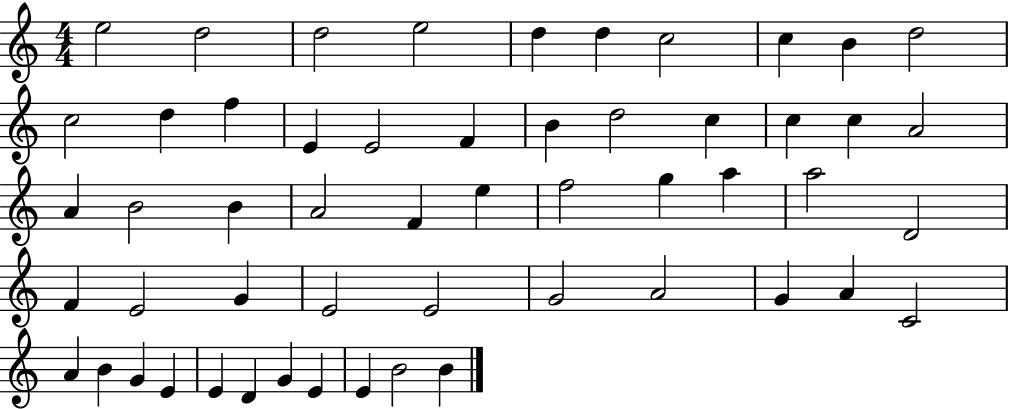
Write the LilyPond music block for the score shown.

{
  \clef treble
  \numericTimeSignature
  \time 4/4
  \key c \major
  e''2 d''2 | d''2 e''2 | d''4 d''4 c''2 | c''4 b'4 d''2 | \break c''2 d''4 f''4 | e'4 e'2 f'4 | b'4 d''2 c''4 | c''4 c''4 a'2 | \break a'4 b'2 b'4 | a'2 f'4 e''4 | f''2 g''4 a''4 | a''2 d'2 | \break f'4 e'2 g'4 | e'2 e'2 | g'2 a'2 | g'4 a'4 c'2 | \break a'4 b'4 g'4 e'4 | e'4 d'4 g'4 e'4 | e'4 b'2 b'4 | \bar "|."
}